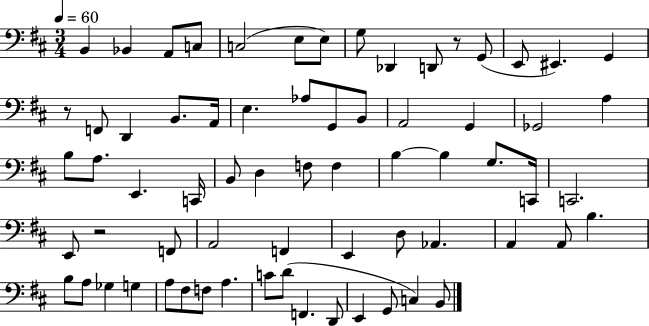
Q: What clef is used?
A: bass